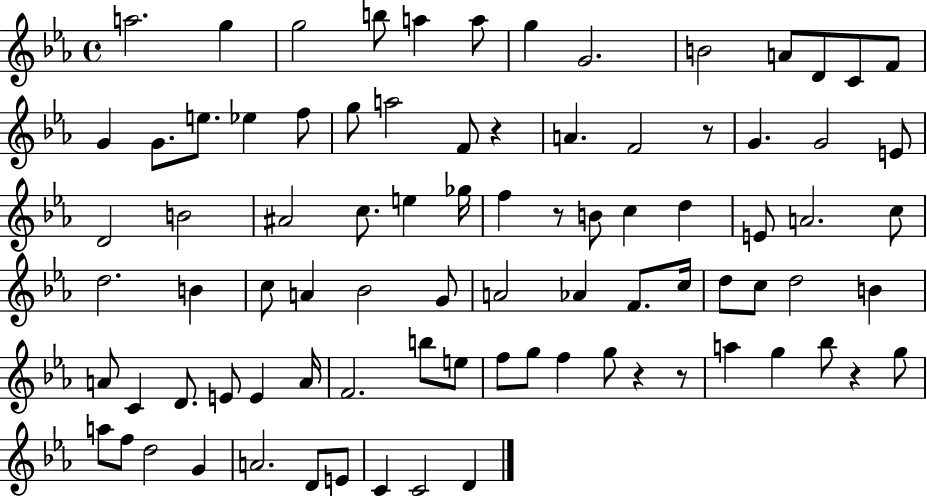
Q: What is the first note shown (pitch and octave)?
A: A5